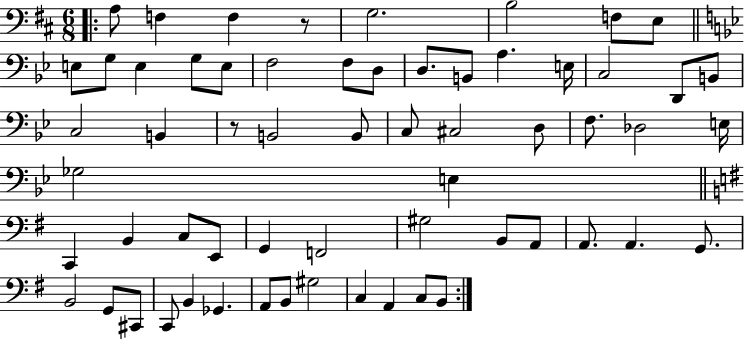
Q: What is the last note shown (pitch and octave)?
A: B2